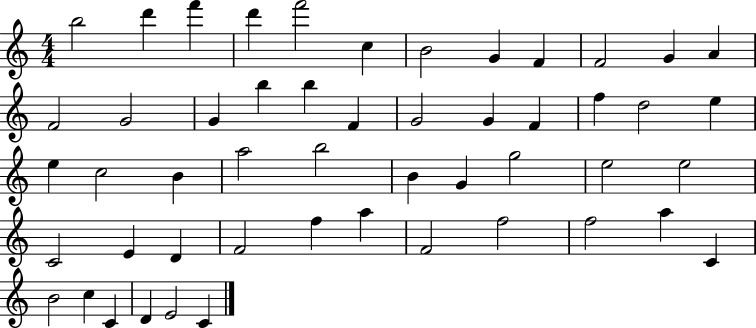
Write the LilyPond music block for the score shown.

{
  \clef treble
  \numericTimeSignature
  \time 4/4
  \key c \major
  b''2 d'''4 f'''4 | d'''4 f'''2 c''4 | b'2 g'4 f'4 | f'2 g'4 a'4 | \break f'2 g'2 | g'4 b''4 b''4 f'4 | g'2 g'4 f'4 | f''4 d''2 e''4 | \break e''4 c''2 b'4 | a''2 b''2 | b'4 g'4 g''2 | e''2 e''2 | \break c'2 e'4 d'4 | f'2 f''4 a''4 | f'2 f''2 | f''2 a''4 c'4 | \break b'2 c''4 c'4 | d'4 e'2 c'4 | \bar "|."
}